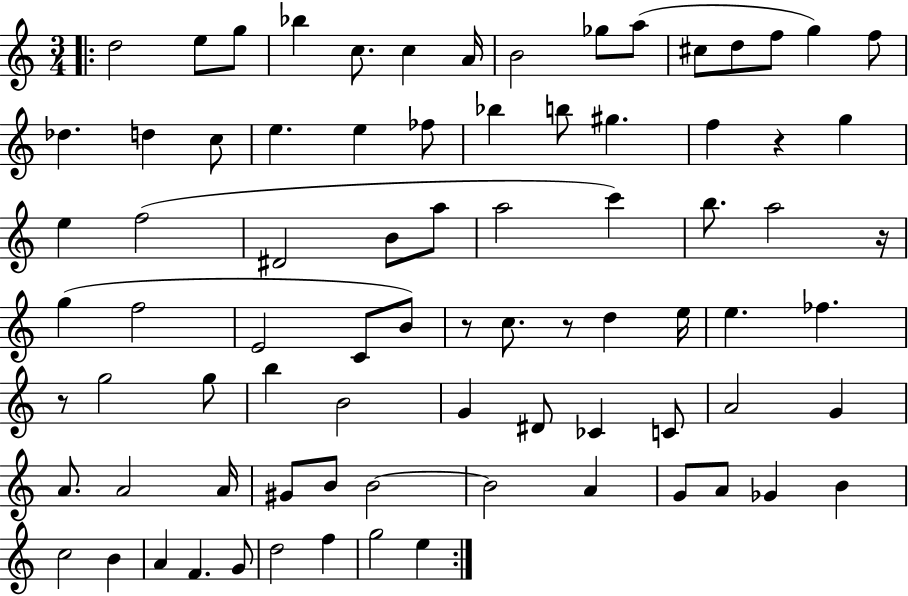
D5/h E5/e G5/e Bb5/q C5/e. C5/q A4/s B4/h Gb5/e A5/e C#5/e D5/e F5/e G5/q F5/e Db5/q. D5/q C5/e E5/q. E5/q Fb5/e Bb5/q B5/e G#5/q. F5/q R/q G5/q E5/q F5/h D#4/h B4/e A5/e A5/h C6/q B5/e. A5/h R/s G5/q F5/h E4/h C4/e B4/e R/e C5/e. R/e D5/q E5/s E5/q. Fb5/q. R/e G5/h G5/e B5/q B4/h G4/q D#4/e Cb4/q C4/e A4/h G4/q A4/e. A4/h A4/s G#4/e B4/e B4/h B4/h A4/q G4/e A4/e Gb4/q B4/q C5/h B4/q A4/q F4/q. G4/e D5/h F5/q G5/h E5/q